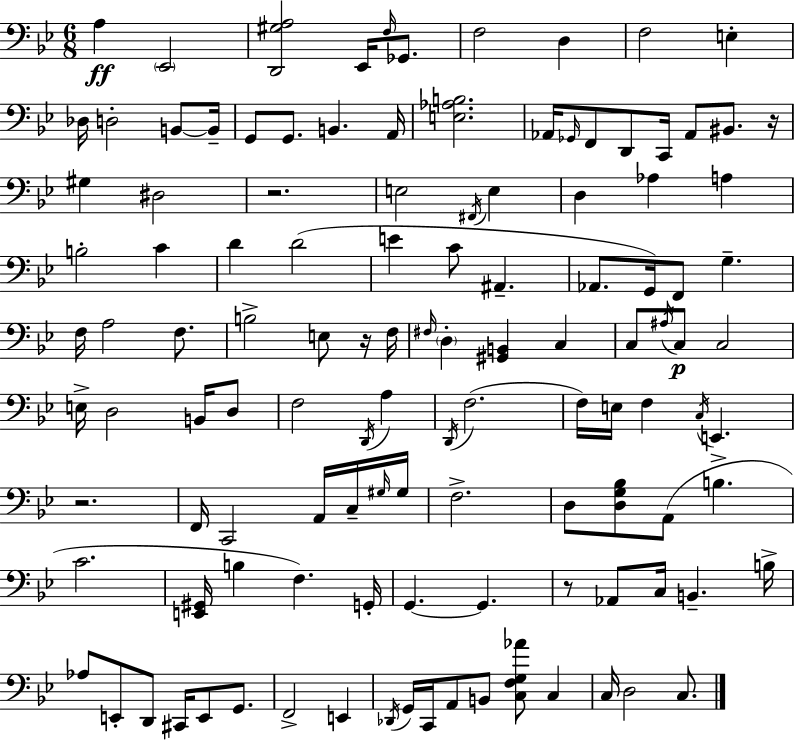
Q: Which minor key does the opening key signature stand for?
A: G minor